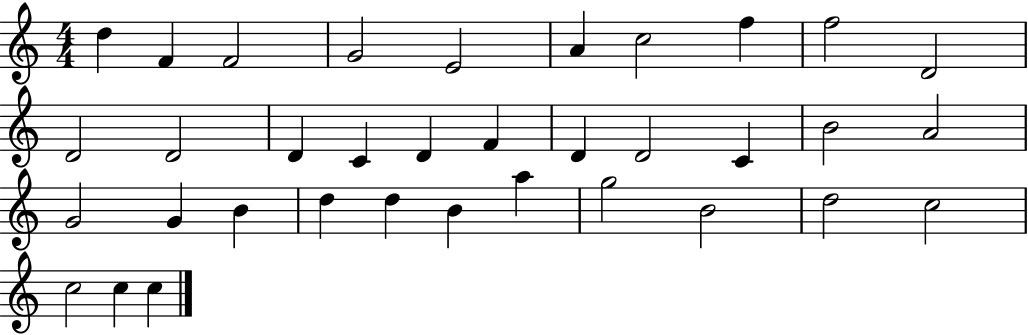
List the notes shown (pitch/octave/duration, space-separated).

D5/q F4/q F4/h G4/h E4/h A4/q C5/h F5/q F5/h D4/h D4/h D4/h D4/q C4/q D4/q F4/q D4/q D4/h C4/q B4/h A4/h G4/h G4/q B4/q D5/q D5/q B4/q A5/q G5/h B4/h D5/h C5/h C5/h C5/q C5/q